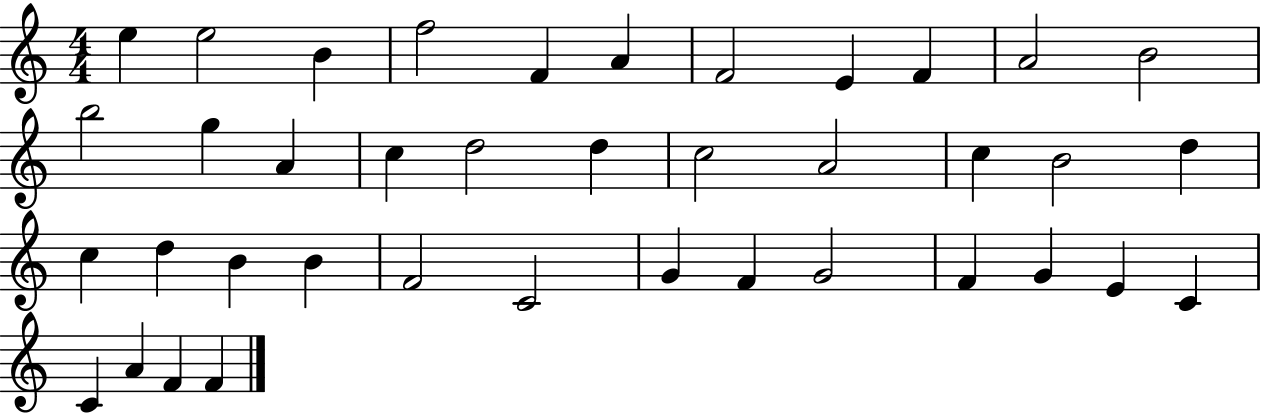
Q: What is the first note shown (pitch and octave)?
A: E5